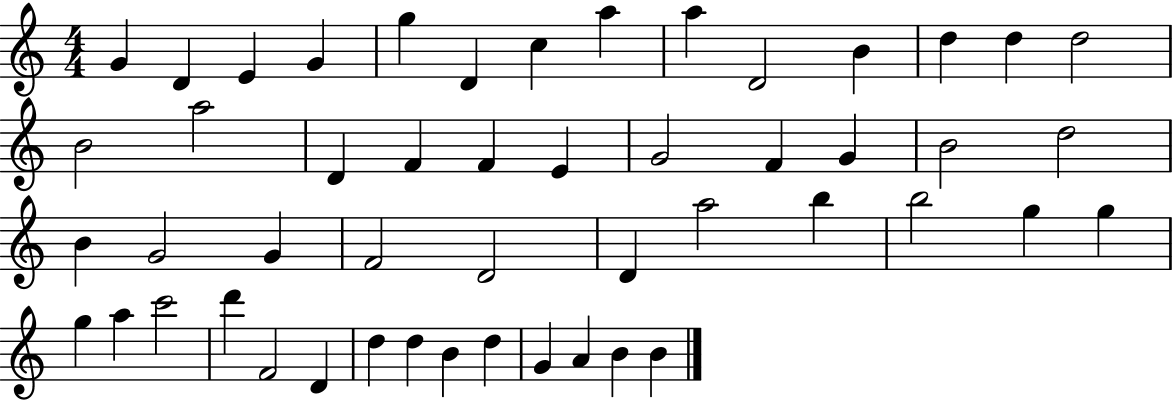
{
  \clef treble
  \numericTimeSignature
  \time 4/4
  \key c \major
  g'4 d'4 e'4 g'4 | g''4 d'4 c''4 a''4 | a''4 d'2 b'4 | d''4 d''4 d''2 | \break b'2 a''2 | d'4 f'4 f'4 e'4 | g'2 f'4 g'4 | b'2 d''2 | \break b'4 g'2 g'4 | f'2 d'2 | d'4 a''2 b''4 | b''2 g''4 g''4 | \break g''4 a''4 c'''2 | d'''4 f'2 d'4 | d''4 d''4 b'4 d''4 | g'4 a'4 b'4 b'4 | \break \bar "|."
}